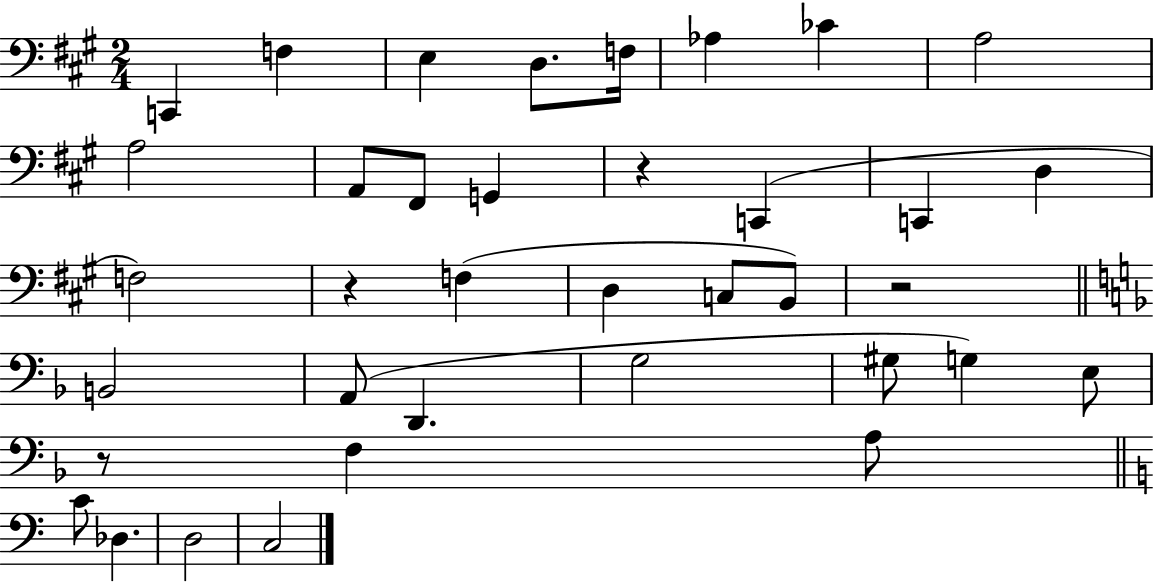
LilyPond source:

{
  \clef bass
  \numericTimeSignature
  \time 2/4
  \key a \major
  c,4 f4 | e4 d8. f16 | aes4 ces'4 | a2 | \break a2 | a,8 fis,8 g,4 | r4 c,4( | c,4 d4 | \break f2) | r4 f4( | d4 c8 b,8) | r2 | \break \bar "||" \break \key d \minor b,2 | a,8( d,4. | g2 | gis8 g4) e8 | \break r8 f4 a8 | \bar "||" \break \key a \minor c'8 des4. | d2 | c2 | \bar "|."
}